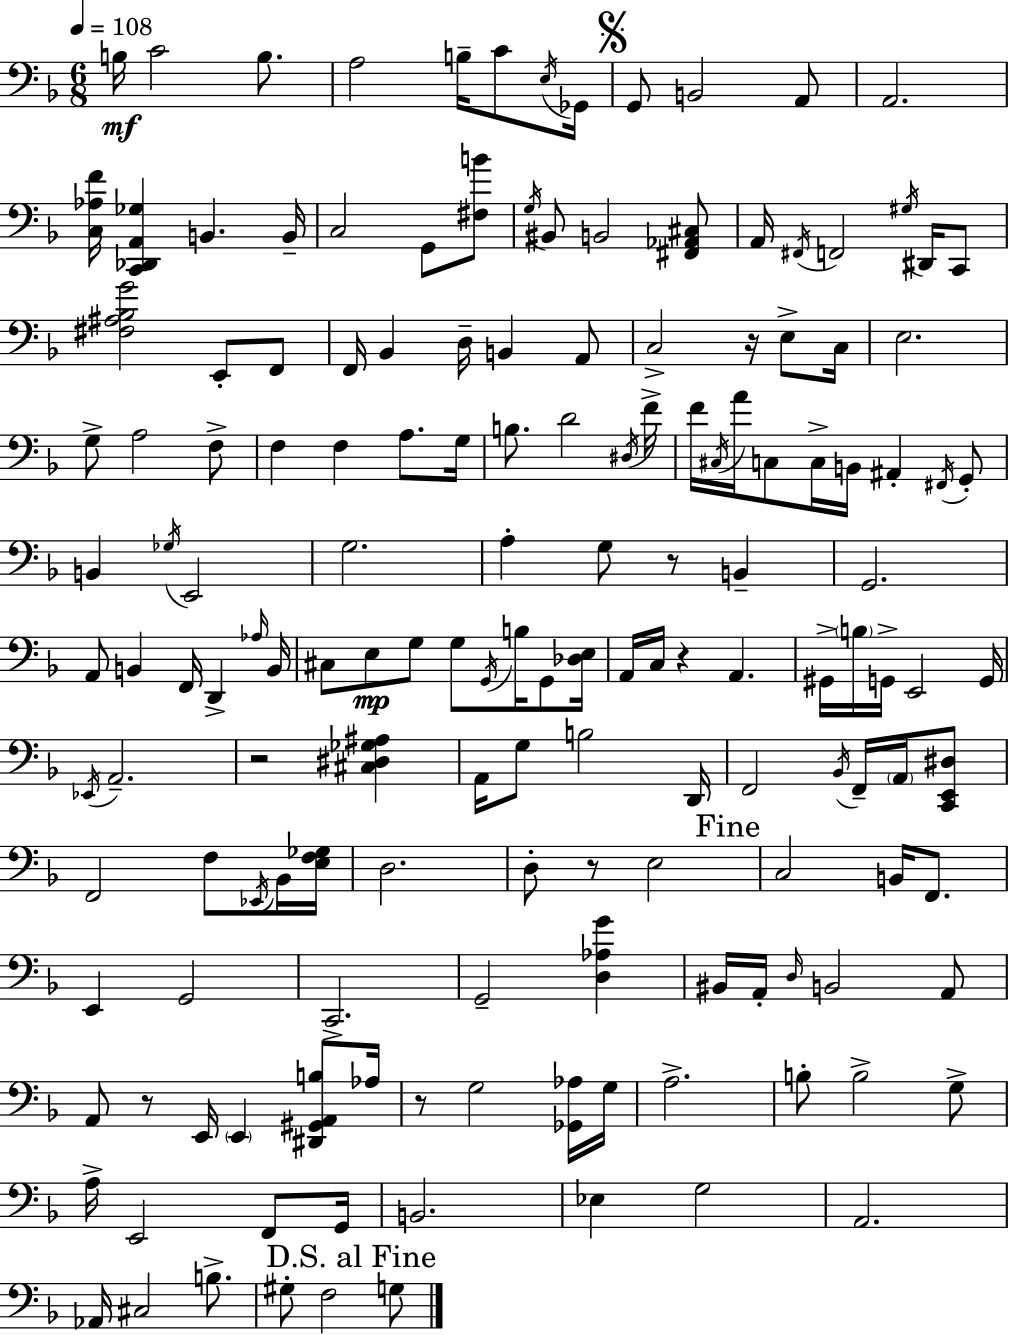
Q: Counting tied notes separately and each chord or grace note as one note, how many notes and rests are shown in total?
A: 157